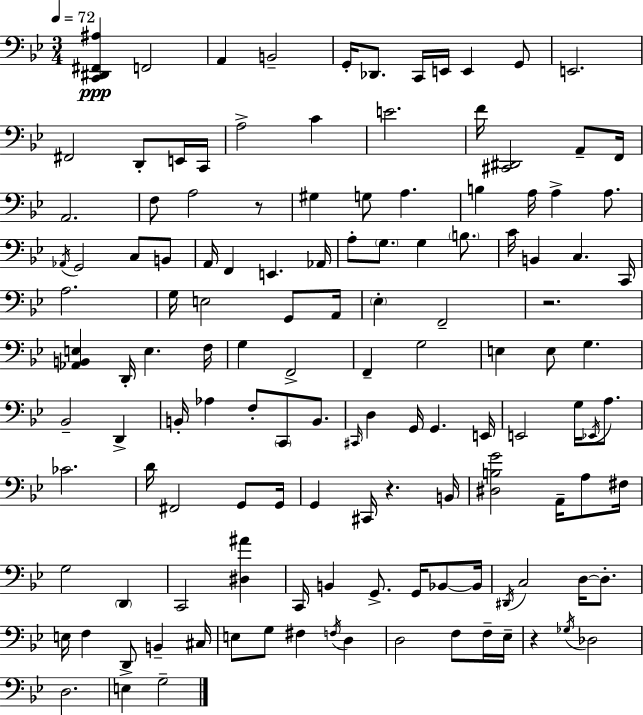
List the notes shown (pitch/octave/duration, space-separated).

[C2,D#2,F#2,A#3]/q F2/h A2/q B2/h G2/s Db2/e. C2/s E2/s E2/q G2/e E2/h. F#2/h D2/e E2/s C2/s A3/h C4/q E4/h. F4/s [C#2,D#2]/h A2/e F2/s A2/h. F3/e A3/h R/e G#3/q G3/e A3/q. B3/q A3/s A3/q A3/e. {Ab2/s} G2/h C3/e B2/e A2/s F2/q E2/q. Ab2/s A3/e G3/e. G3/q B3/e. C4/s B2/q C3/q. C2/s A3/h. G3/s E3/h G2/e A2/s Eb3/q F2/h R/h. [Ab2,B2,E3]/q D2/s E3/q. F3/s G3/q F2/h F2/q G3/h E3/q E3/e G3/q. Bb2/h D2/q B2/s Ab3/q F3/e C2/e B2/e. {C#2/s} D3/q G2/s G2/q. E2/s E2/h G3/s {Eb2/s} A3/e. Cb4/h. D4/s F#2/h G2/e G2/s G2/q C#2/s R/q. B2/s [D#3,B3,G4]/h A2/s A3/e F#3/s G3/h D2/q C2/h [D#3,A#4]/q C2/s B2/q G2/e. G2/s Bb2/e Bb2/s {D#2/s} C3/h D3/s D3/e. E3/s F3/q D2/e B2/q C#3/s E3/e G3/e F#3/q {F3/s} D3/q D3/h F3/e F3/s Eb3/s R/q {Gb3/s} Db3/h D3/h. E3/q G3/h